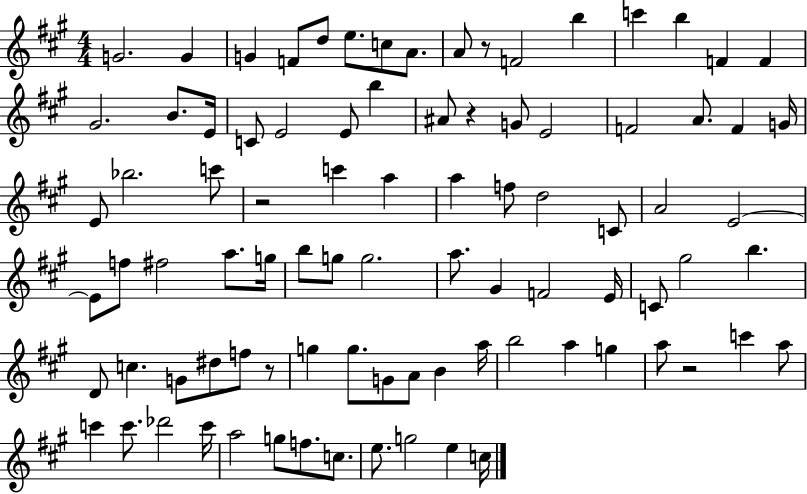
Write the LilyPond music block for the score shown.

{
  \clef treble
  \numericTimeSignature
  \time 4/4
  \key a \major
  g'2. g'4 | g'4 f'8 d''8 e''8. c''8 a'8. | a'8 r8 f'2 b''4 | c'''4 b''4 f'4 f'4 | \break gis'2. b'8. e'16 | c'8 e'2 e'8 b''4 | ais'8 r4 g'8 e'2 | f'2 a'8. f'4 g'16 | \break e'8 bes''2. c'''8 | r2 c'''4 a''4 | a''4 f''8 d''2 c'8 | a'2 e'2~ | \break e'8 f''8 fis''2 a''8. g''16 | b''8 g''8 g''2. | a''8. gis'4 f'2 e'16 | c'8 gis''2 b''4. | \break d'8 c''4. g'8 dis''8 f''8 r8 | g''4 g''8. g'8 a'8 b'4 a''16 | b''2 a''4 g''4 | a''8 r2 c'''4 a''8 | \break c'''4 c'''8. des'''2 c'''16 | a''2 g''8 f''8. c''8. | e''8. g''2 e''4 c''16 | \bar "|."
}